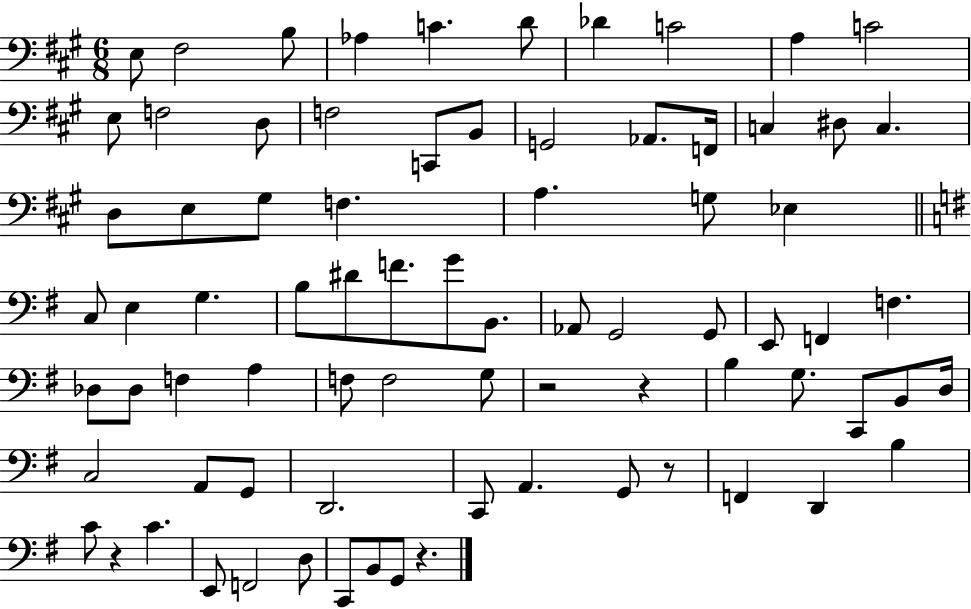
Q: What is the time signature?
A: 6/8